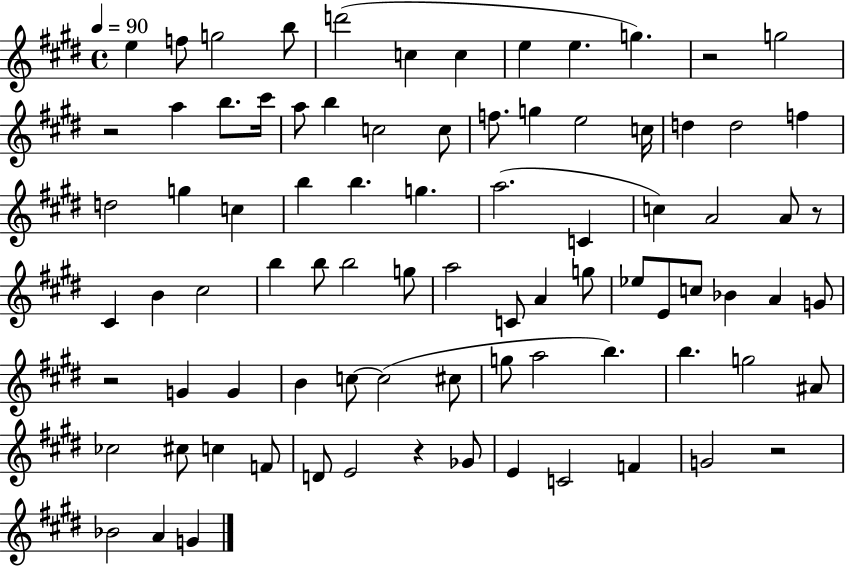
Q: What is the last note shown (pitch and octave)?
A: G4